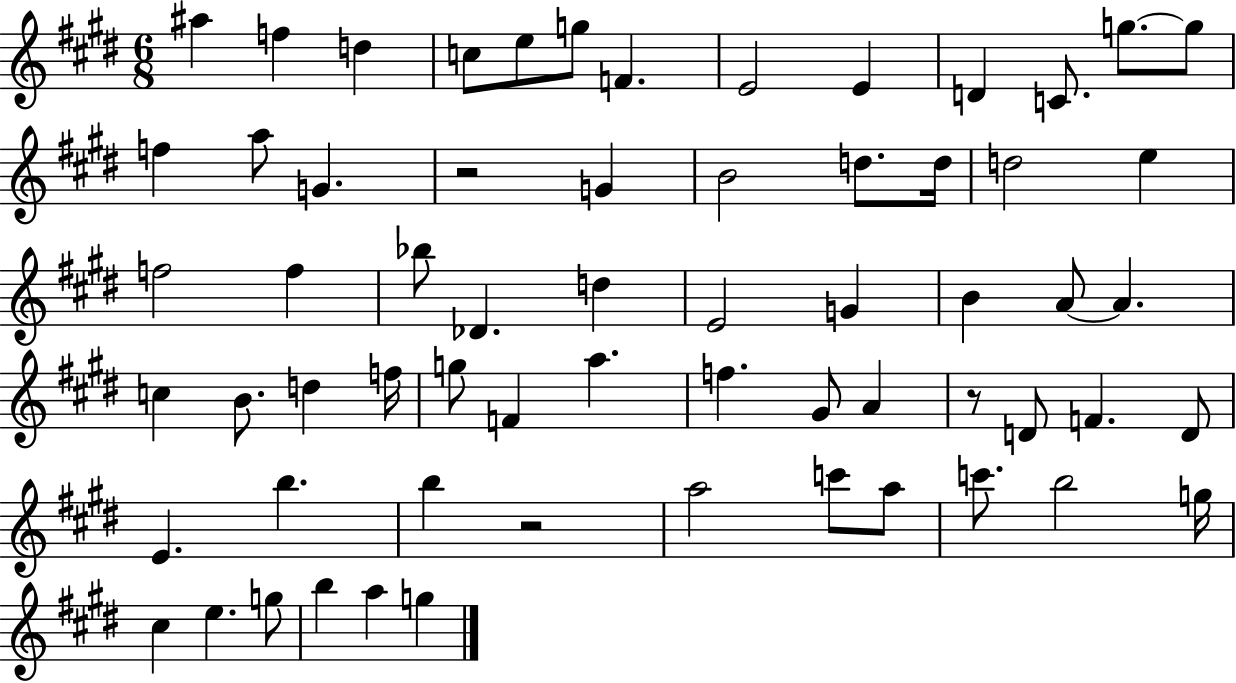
A#5/q F5/q D5/q C5/e E5/e G5/e F4/q. E4/h E4/q D4/q C4/e. G5/e. G5/e F5/q A5/e G4/q. R/h G4/q B4/h D5/e. D5/s D5/h E5/q F5/h F5/q Bb5/e Db4/q. D5/q E4/h G4/q B4/q A4/e A4/q. C5/q B4/e. D5/q F5/s G5/e F4/q A5/q. F5/q. G#4/e A4/q R/e D4/e F4/q. D4/e E4/q. B5/q. B5/q R/h A5/h C6/e A5/e C6/e. B5/h G5/s C#5/q E5/q. G5/e B5/q A5/q G5/q